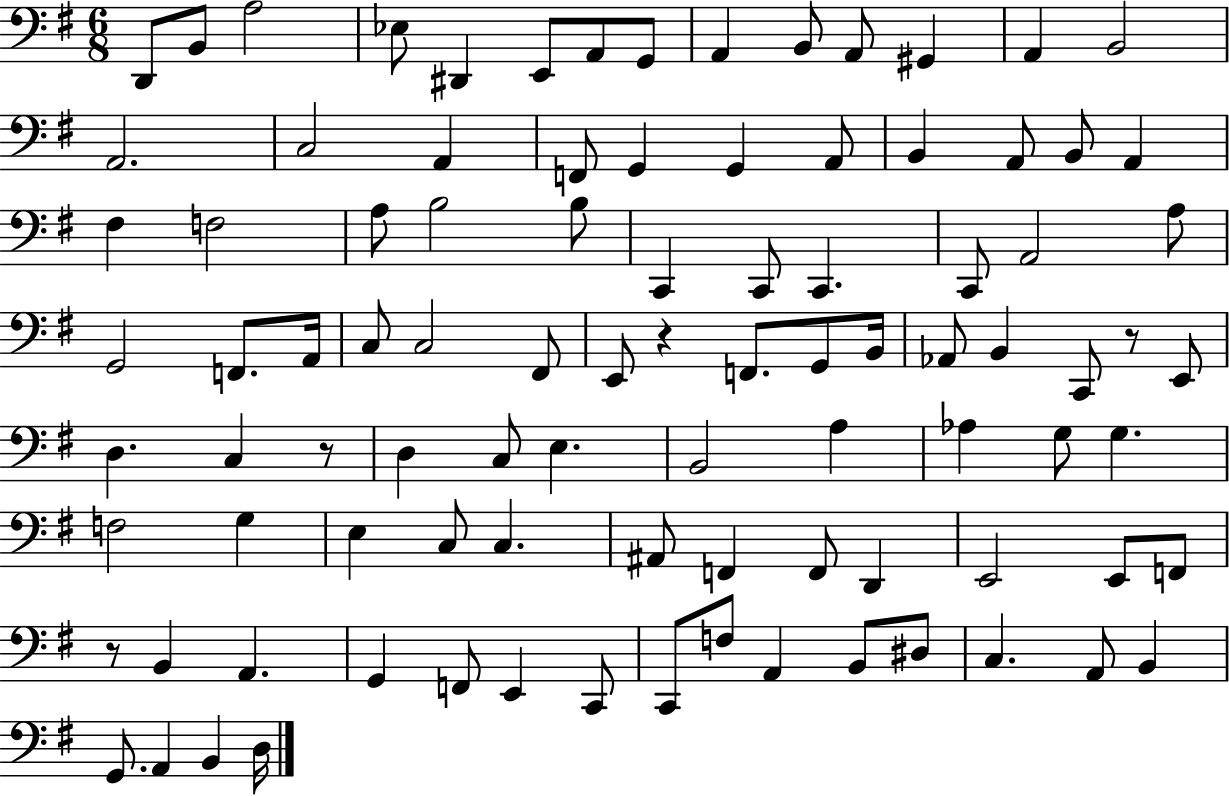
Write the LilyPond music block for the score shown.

{
  \clef bass
  \numericTimeSignature
  \time 6/8
  \key g \major
  d,8 b,8 a2 | ees8 dis,4 e,8 a,8 g,8 | a,4 b,8 a,8 gis,4 | a,4 b,2 | \break a,2. | c2 a,4 | f,8 g,4 g,4 a,8 | b,4 a,8 b,8 a,4 | \break fis4 f2 | a8 b2 b8 | c,4 c,8 c,4. | c,8 a,2 a8 | \break g,2 f,8. a,16 | c8 c2 fis,8 | e,8 r4 f,8. g,8 b,16 | aes,8 b,4 c,8 r8 e,8 | \break d4. c4 r8 | d4 c8 e4. | b,2 a4 | aes4 g8 g4. | \break f2 g4 | e4 c8 c4. | ais,8 f,4 f,8 d,4 | e,2 e,8 f,8 | \break r8 b,4 a,4. | g,4 f,8 e,4 c,8 | c,8 f8 a,4 b,8 dis8 | c4. a,8 b,4 | \break g,8. a,4 b,4 d16 | \bar "|."
}